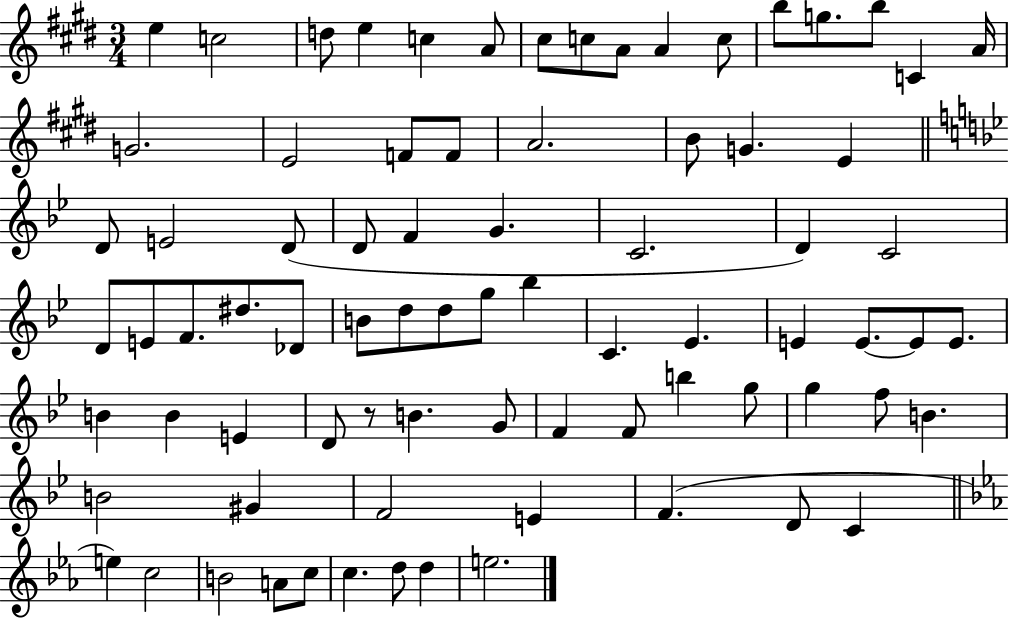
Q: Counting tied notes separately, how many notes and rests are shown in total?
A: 79